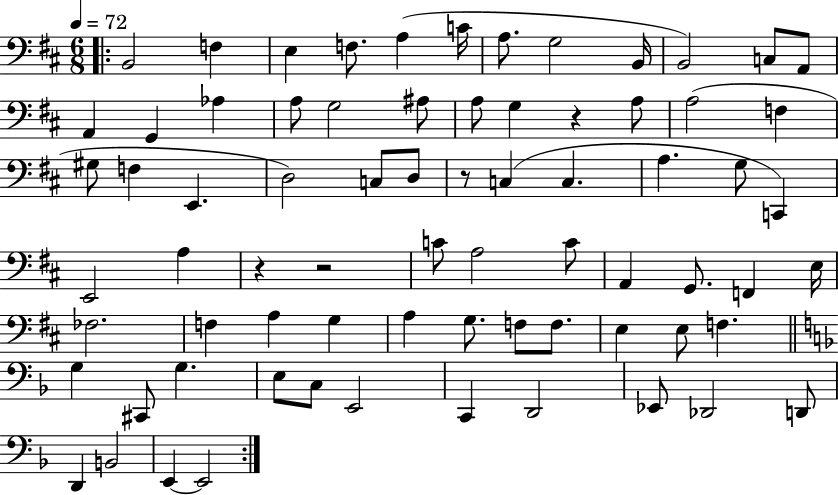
B2/h F3/q E3/q F3/e. A3/q C4/s A3/e. G3/h B2/s B2/h C3/e A2/e A2/q G2/q Ab3/q A3/e G3/h A#3/e A3/e G3/q R/q A3/e A3/h F3/q G#3/e F3/q E2/q. D3/h C3/e D3/e R/e C3/q C3/q. A3/q. G3/e C2/q E2/h A3/q R/q R/h C4/e A3/h C4/e A2/q G2/e. F2/q E3/s Fb3/h. F3/q A3/q G3/q A3/q G3/e. F3/e F3/e. E3/q E3/e F3/q. G3/q C#2/e G3/q. E3/e C3/e E2/h C2/q D2/h Eb2/e Db2/h D2/e D2/q B2/h E2/q E2/h